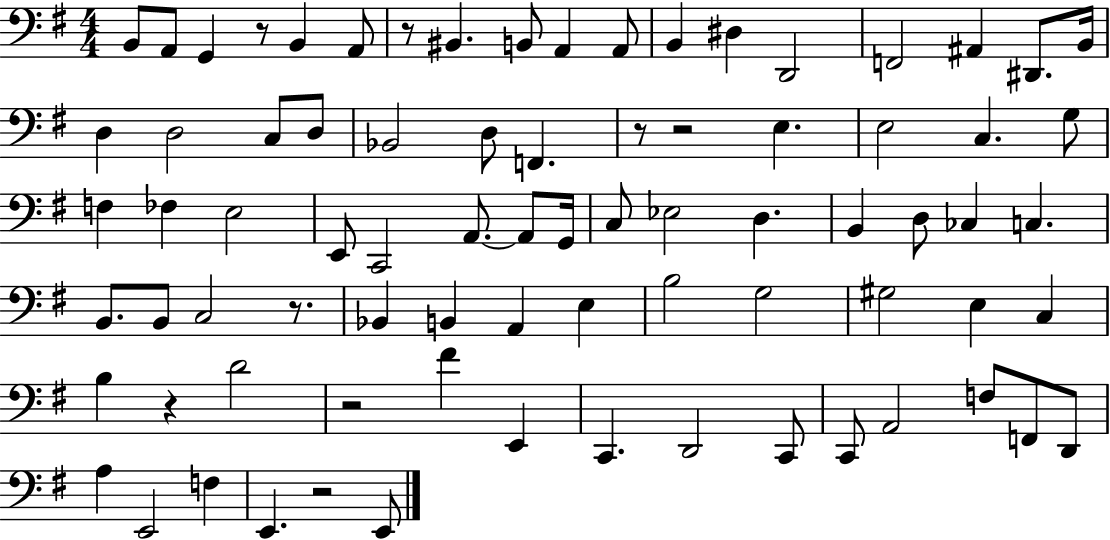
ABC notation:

X:1
T:
M:4/4
L:1/8
K:G clef=bass
B,, A,, G,,2 z B,,2 A,, | z ^B,,3 =B,, A,,2 A,, | B,,2 ^D,2 =D,,4 | =F,,4 ^A,,2 ^D,,3/2 B,,/2 |
D,2 D,4 C, D, | _B,,4 D, =F,,3 | z z4 E,3 | E,4 C,3 G, |
=F,2 _F,2 E,4 | E,, C,,4 A,,3/2- A,, G,,/2 | C, _E,4 D,3 | B,,2 D, _C,2 =C,3 |
B,,3/2 B,, C,4 z3/2 | _B,,2 =B,,2 A,,2 E,2 | B,4 G,4 | ^G,4 E,2 C,2 |
B,2 z2 D4 | z4 F2 E,,2 | C,,3 D,,4 C,, | C,, A,,4 =F, =F,, D,, |
A,2 E,,4 =F,2 | E,,3 z4 E,, |]